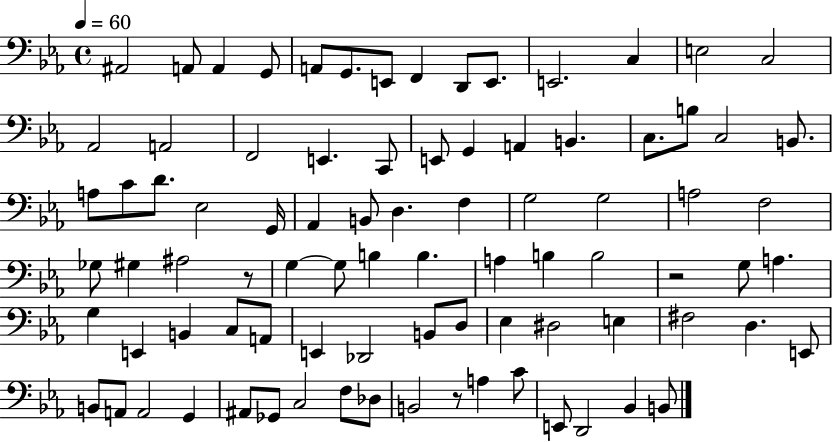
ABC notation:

X:1
T:
M:C
L:1/8
Q:1/4=60
K:Eb clef=bass
^A,,4 =A,, =A,,2 G,, | =A,, G,,3/2 =E,, F,,2 D,, =E,,3/2 | =E,,6 C,2 | =E,4 C,4 |
A,,4 =A,,4 | F,,4 =E,,3 C,, | =E,, G,,2 =A,,2 =B,,3 | C,3/2 =B, C,4 =B,,3/2 |
=A, C D3/2 E,4 G,,/2 | A,,2 =B,, D,3 F,2 | G,4 G,4 | =A,4 F,4 |
_G, ^G,2 ^A,4 z | G,2- G, =B,2 =B,3 | =A,2 =B,2 =B,4 | z4 G, =A,3 |
G,2 =E,,2 =B,,2 C, =A,, | =E,,2 _D,,4 =B,, =D, | E,2 ^D,4 =E,2 | ^F,4 D,3 =E,, |
=B,, =A,, =A,,4 G,,2 | ^A,, _G,, C,4 F, _D, | =B,,4 z =A,2 C | =E,, D,,4 B,,2 =B,, |]